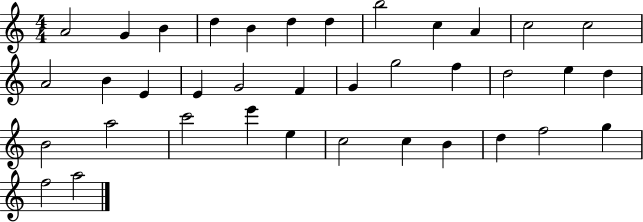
A4/h G4/q B4/q D5/q B4/q D5/q D5/q B5/h C5/q A4/q C5/h C5/h A4/h B4/q E4/q E4/q G4/h F4/q G4/q G5/h F5/q D5/h E5/q D5/q B4/h A5/h C6/h E6/q E5/q C5/h C5/q B4/q D5/q F5/h G5/q F5/h A5/h